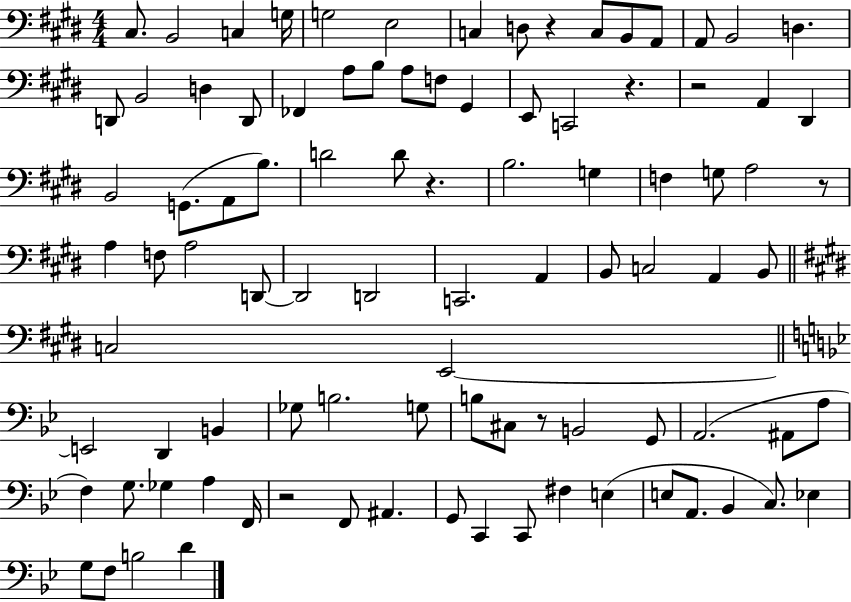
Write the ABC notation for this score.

X:1
T:
M:4/4
L:1/8
K:E clef=bass
C,3/2 B,,4 =C,2 =G,/2 | =G,4 E,4 | =C,2 =D, z2 =C, B,, A,, | A,, B,,4 =D,3 |
=D,, B,,4 =D,2 =D,, | _F,,2 A, B, A, =F, G,,2 | E,, =C,,4 z3 | z4 A,,2 D,,2 |
B,,4 (=G,,3/2 A,, B,3/2) | =D4 =D z3 | B,6 =G,2 | =F,2 =G, A,4 z |
A,2 =F, A,4 =D,,- | =D,,4 =D,,4 | =C,,6 A,,2 | B,, =C,4 A,,2 B,, ||
K:E clef=bass
=C,4 E,,4- ||
K:Gm clef=bass
=E,,4 D,,2 =B,,2 | _G, =B,6 =G, | =B, ^C, z =B,,4 G,, | (A,,6 ^A,, =A, |
F,2) G,3/2 _G,2 A,2 F,,/2 | z4 F,, ^A,,3 | G,, C,,2 C,, ^F,2 (=E,2 | =E, A,,3/2 B,,2 C,3/2) _E,2 |
G, F, =B,4 D2 |]